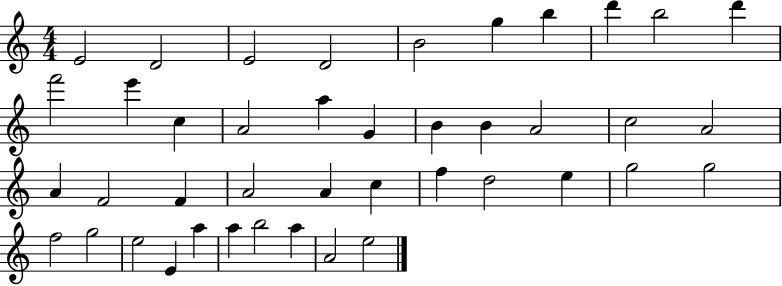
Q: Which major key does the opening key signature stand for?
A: C major